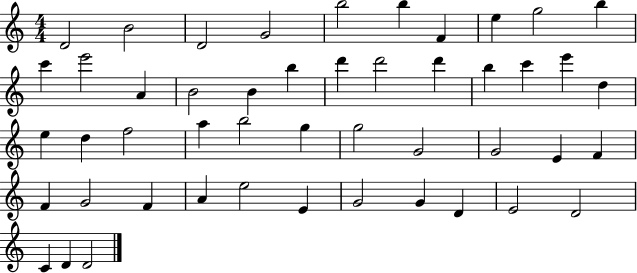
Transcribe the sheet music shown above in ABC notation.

X:1
T:
M:4/4
L:1/8
K:C
D4 B4 | D4 G4 | b4 b2 F2 | e2 g4 b2 |
c'2 e'4 A2 | B4 B2 b2 | d'2 d'4 d'2 | b2 c'2 e'2 d2 |
e2 d2 f4 | a2 b4 g2 | g4 G4 | G4 E2 F2 |
F2 G4 F2 | A2 e4 E2 | G4 G2 D2 | E4 D4 |
C2 D2 D4 |]